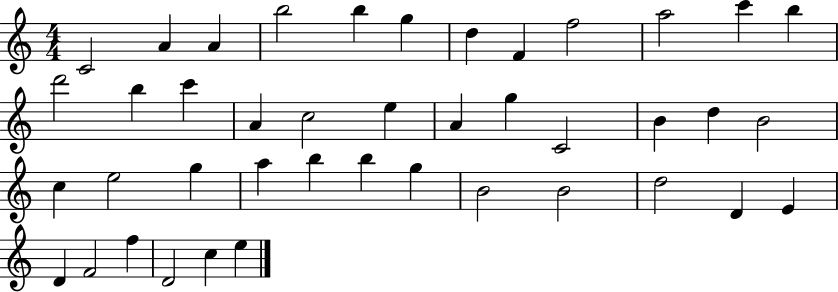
X:1
T:
M:4/4
L:1/8
K:C
C4 A2 A2 | b4 b2 g2 | d2 F2 f4 | a4 c'2 b2 |
d'4 b2 c'2 | A2 c4 e2 | A2 g2 C4 | B2 d2 B4 |
c2 e4 g2 | a2 b2 b2 g2 | B4 B4 | d4 D2 E2 |
D2 F4 f2 | D4 c2 e2 |]